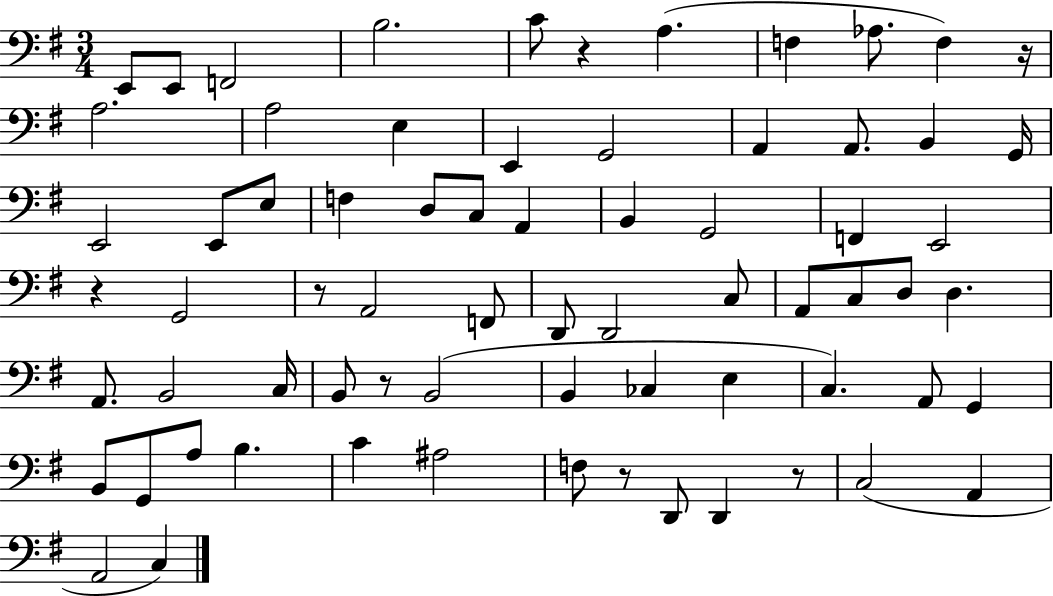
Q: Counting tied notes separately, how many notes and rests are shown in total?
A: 70